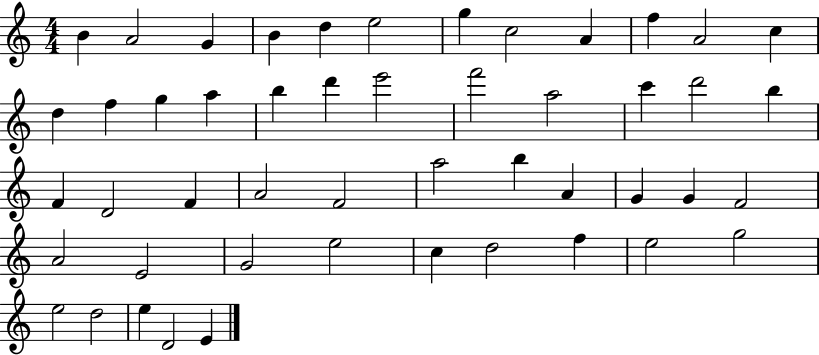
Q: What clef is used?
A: treble